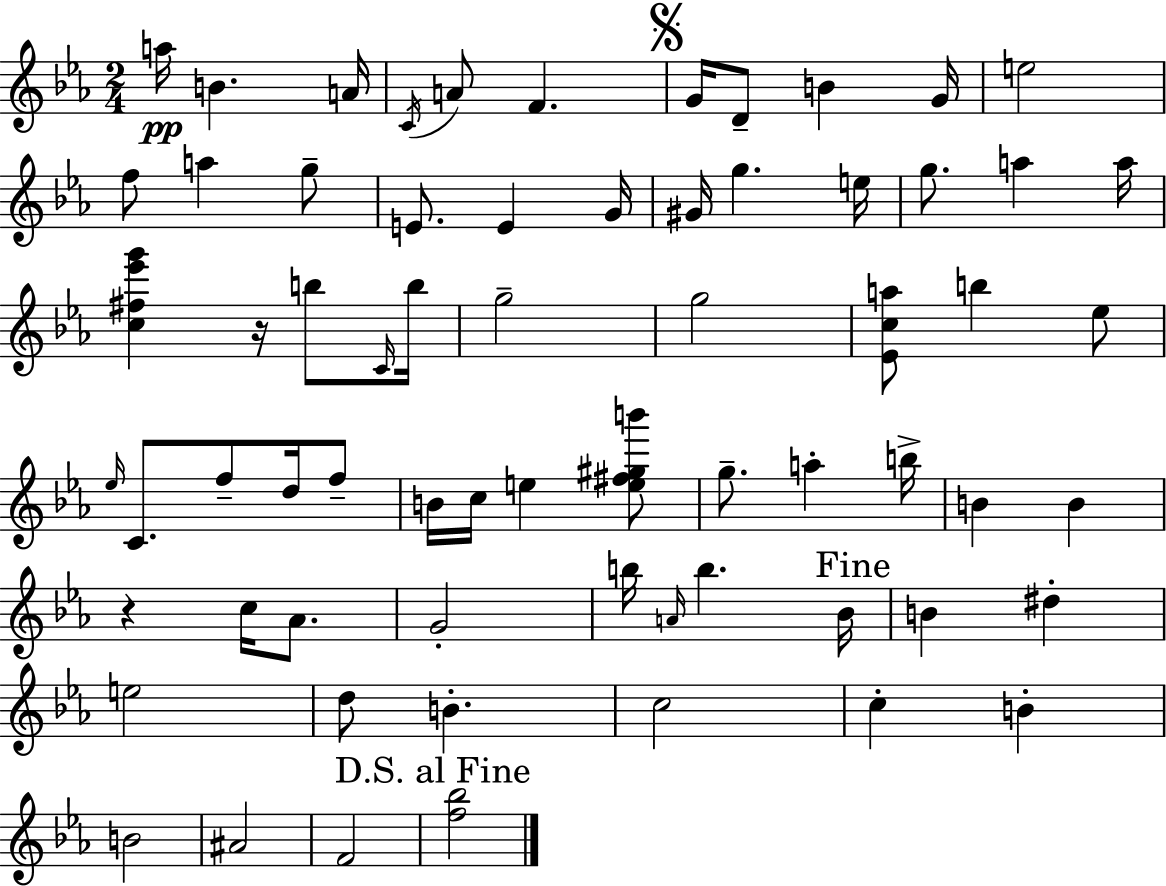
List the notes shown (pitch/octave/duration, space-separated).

A5/s B4/q. A4/s {C4/s} A4/e F4/q. G4/s D4/e B4/q G4/s E5/h F5/e A5/q G5/e E4/e. E4/q G4/s G#4/s G5/q. E5/s G5/e. A5/q A5/s [C5,F#5,Eb6,G6]/q R/s B5/e {C4/s} B5/s G5/h G5/h [Eb4,C5,A5]/e B5/q Eb5/e {Eb5/s} C4/e. F5/e D5/s F5/e B4/s C5/s E5/q [E5,F#5,G#5,B6]/e G5/e. A5/q B5/s B4/q B4/q R/q C5/s Ab4/e. G4/h B5/s {A4/s} B5/q. Bb4/s B4/q D#5/q E5/h D5/e B4/q. C5/h C5/q B4/q B4/h A#4/h F4/h [F5,Bb5]/h